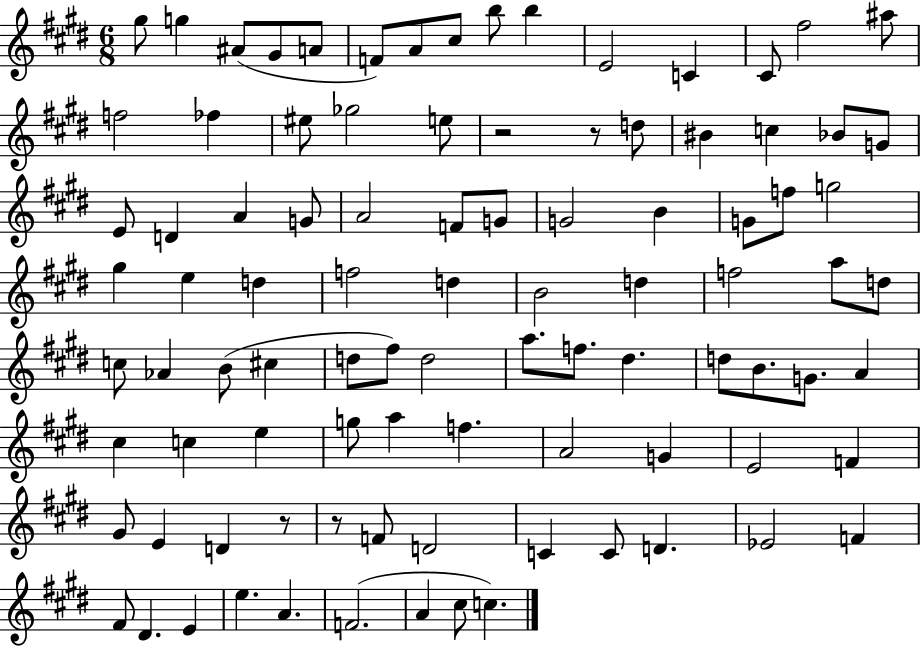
{
  \clef treble
  \numericTimeSignature
  \time 6/8
  \key e \major
  gis''8 g''4 ais'8( gis'8 a'8 | f'8) a'8 cis''8 b''8 b''4 | e'2 c'4 | cis'8 fis''2 ais''8 | \break f''2 fes''4 | eis''8 ges''2 e''8 | r2 r8 d''8 | bis'4 c''4 bes'8 g'8 | \break e'8 d'4 a'4 g'8 | a'2 f'8 g'8 | g'2 b'4 | g'8 f''8 g''2 | \break gis''4 e''4 d''4 | f''2 d''4 | b'2 d''4 | f''2 a''8 d''8 | \break c''8 aes'4 b'8( cis''4 | d''8 fis''8) d''2 | a''8. f''8. dis''4. | d''8 b'8. g'8. a'4 | \break cis''4 c''4 e''4 | g''8 a''4 f''4. | a'2 g'4 | e'2 f'4 | \break gis'8 e'4 d'4 r8 | r8 f'8 d'2 | c'4 c'8 d'4. | ees'2 f'4 | \break fis'8 dis'4. e'4 | e''4. a'4. | f'2.( | a'4 cis''8 c''4.) | \break \bar "|."
}